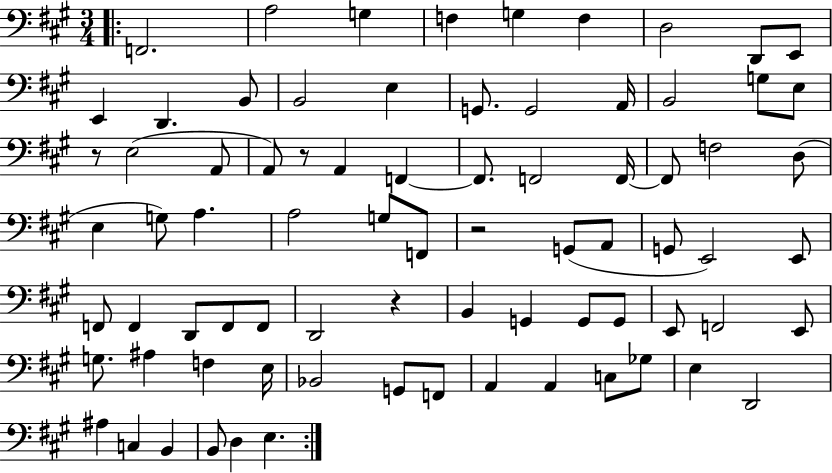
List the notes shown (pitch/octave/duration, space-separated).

F2/h. A3/h G3/q F3/q G3/q F3/q D3/h D2/e E2/e E2/q D2/q. B2/e B2/h E3/q G2/e. G2/h A2/s B2/h G3/e E3/e R/e E3/h A2/e A2/e R/e A2/q F2/q F2/e. F2/h F2/s F2/e F3/h D3/e E3/q G3/e A3/q. A3/h G3/e F2/e R/h G2/e A2/e G2/e E2/h E2/e F2/e F2/q D2/e F2/e F2/e D2/h R/q B2/q G2/q G2/e G2/e E2/e F2/h E2/e G3/e. A#3/q F3/q E3/s Bb2/h G2/e F2/e A2/q A2/q C3/e Gb3/e E3/q D2/h A#3/q C3/q B2/q B2/e D3/q E3/q.